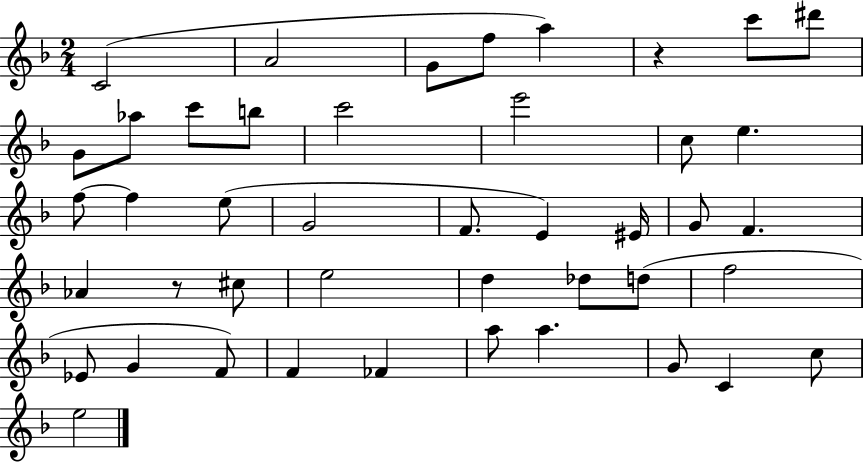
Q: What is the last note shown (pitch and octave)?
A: E5